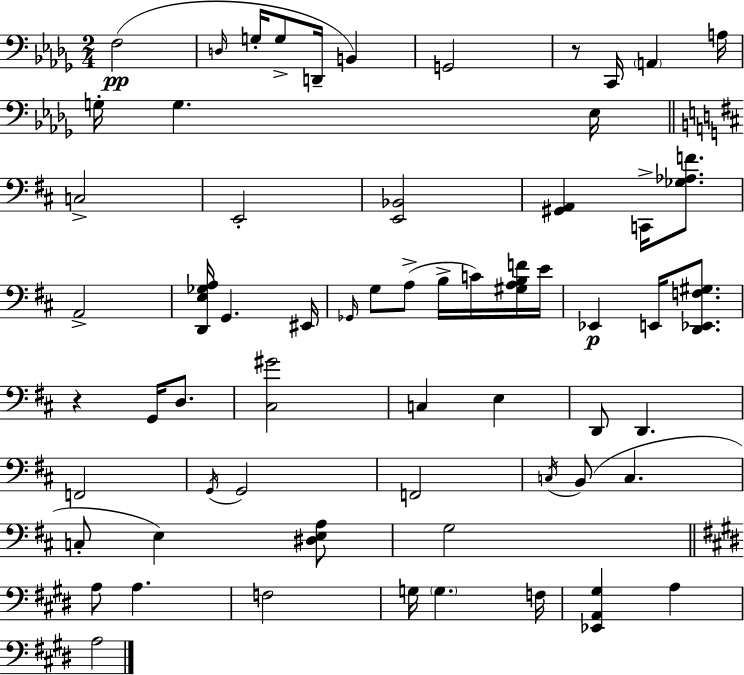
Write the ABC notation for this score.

X:1
T:
M:2/4
L:1/8
K:Bbm clef=bass
(!pp!F,4 | {=D,/2} .=G,/2 !accent!=G, !tenuto!=D,,/2 =B,,2) | =G,,4 | z C,,/2 =A,,2 =A,/2 |
.=G,/2 =G,3 E,/2 ||
K:D clef=bass
!accent!=C,4 | .E,,4 | [E,,_B,,]4 | [^G,,A,,]2 !accent!=C,,/2 [_G,_A,=F]3/2 |
!accent!A,,4 | [D,,E,_G,A,]/2 =G,,3 ^E,,/2 | {_G,,/2} =G, (!accent!A, !accent!B,/2 =C/2) [^G,A,B,=F]/2 E/2 | !p!_E,,2 =E,,/2 [D,,_E,,=F,^G,]3/2 |
z2 G,,/2 D,3/2 | [C,^G]4 | =C,2 E,2 | D,, D,,3 |
=F,,4 | {/G,,/2} G,,4 | =F,,4 | {/=C,/2} (B,, =C,3 |
.=C, E,2) [^D,E,A,] | G,4 ||
K:E clef=bass
A, A,3 | =F,4 | =G,/2 =G,3 =F,/2 | [_E,,A,,G,]2 A,2 |
A,4 |]